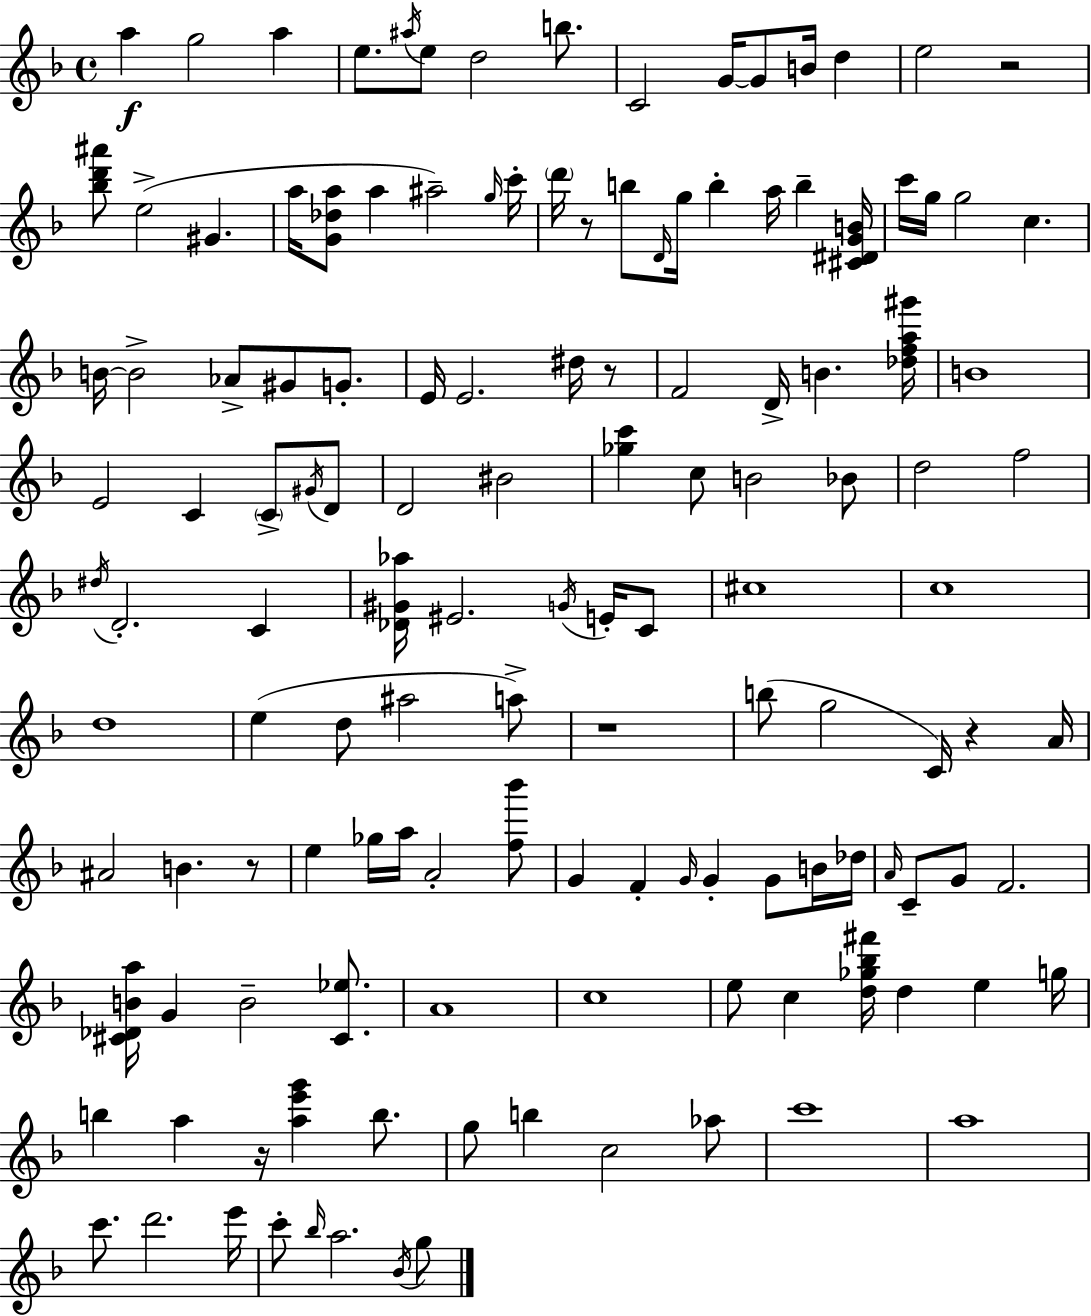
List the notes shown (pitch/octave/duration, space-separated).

A5/q G5/h A5/q E5/e. {A#5/s} E5/e D5/h B5/e. C4/h G4/s G4/e B4/s D5/q E5/h R/h [Bb5,D6,A#6]/e E5/h G#4/q. A5/s [G4,Db5,A5]/e A5/q A#5/h {G5/s} C6/s D6/s R/e B5/e {D4/s} G5/s B5/q A5/s B5/q [C#4,D#4,G4,B4]/s C6/s G5/s G5/h C5/q. B4/s B4/h Ab4/e G#4/e G4/e. E4/s E4/h. D#5/s R/e F4/h D4/s B4/q. [Db5,F5,A5,G#6]/s B4/w E4/h C4/q C4/e {G#4/s} D4/e D4/h B#4/h [Gb5,C6]/q C5/e B4/h Bb4/e D5/h F5/h {D#5/s} D4/h. C4/q [Db4,G#4,Ab5]/s E#4/h. {G4/s} E4/s C4/e C#5/w C5/w D5/w E5/q D5/e A#5/h A5/e R/w B5/e G5/h C4/s R/q A4/s A#4/h B4/q. R/e E5/q Gb5/s A5/s A4/h [F5,Bb6]/e G4/q F4/q {G4/s} G4/q G4/e B4/s Db5/s {A4/s} C4/e G4/e F4/h. [C#4,Db4,B4,A5]/s G4/q B4/h [C#4,Eb5]/e. A4/w C5/w E5/e C5/q [D5,Gb5,Bb5,F#6]/s D5/q E5/q G5/s B5/q A5/q R/s [A5,E6,G6]/q B5/e. G5/e B5/q C5/h Ab5/e C6/w A5/w C6/e. D6/h. E6/s C6/e {Bb5/s} A5/h. {Bb4/s} G5/e